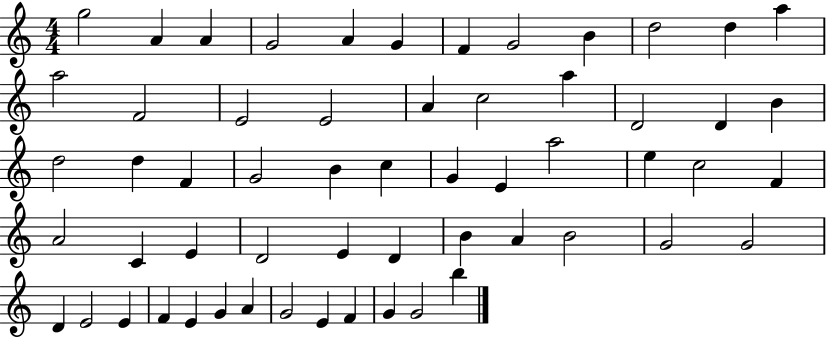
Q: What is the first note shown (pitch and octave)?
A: G5